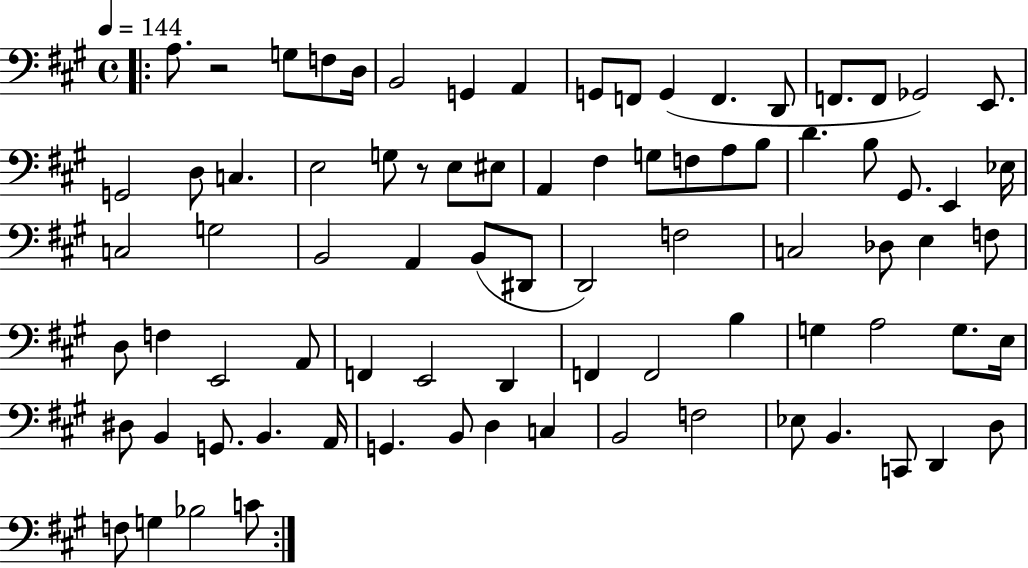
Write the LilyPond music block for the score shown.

{
  \clef bass
  \time 4/4
  \defaultTimeSignature
  \key a \major
  \tempo 4 = 144
  \repeat volta 2 { \bar ".|:" a8. r2 g8 f8 d16 | b,2 g,4 a,4 | g,8 f,8 g,4( f,4. d,8 | f,8. f,8 ges,2) e,8. | \break g,2 d8 c4. | e2 g8 r8 e8 eis8 | a,4 fis4 g8 f8 a8 b8 | d'4. b8 gis,8. e,4 ees16 | \break c2 g2 | b,2 a,4 b,8( dis,8 | d,2) f2 | c2 des8 e4 f8 | \break d8 f4 e,2 a,8 | f,4 e,2 d,4 | f,4 f,2 b4 | g4 a2 g8. e16 | \break dis8 b,4 g,8. b,4. a,16 | g,4. b,8 d4 c4 | b,2 f2 | ees8 b,4. c,8 d,4 d8 | \break f8 g4 bes2 c'8 | }
}